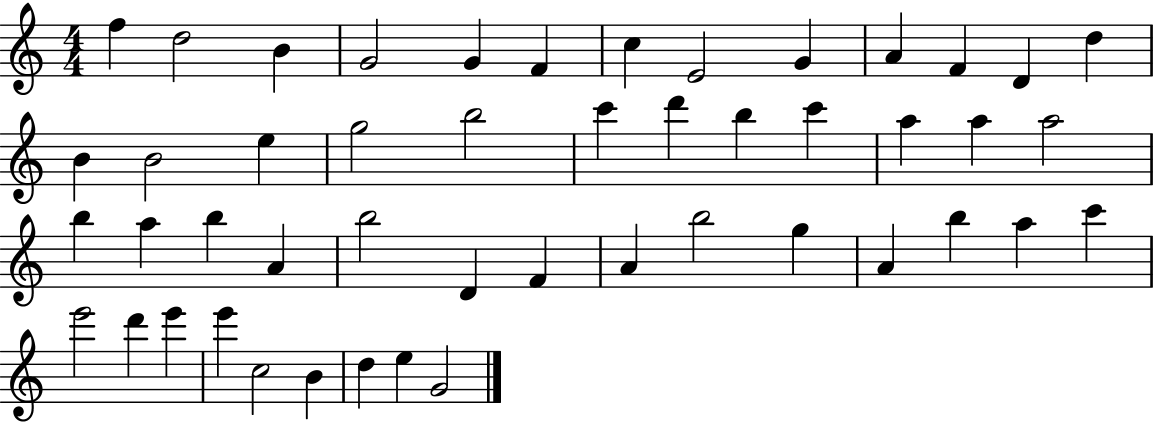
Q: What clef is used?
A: treble